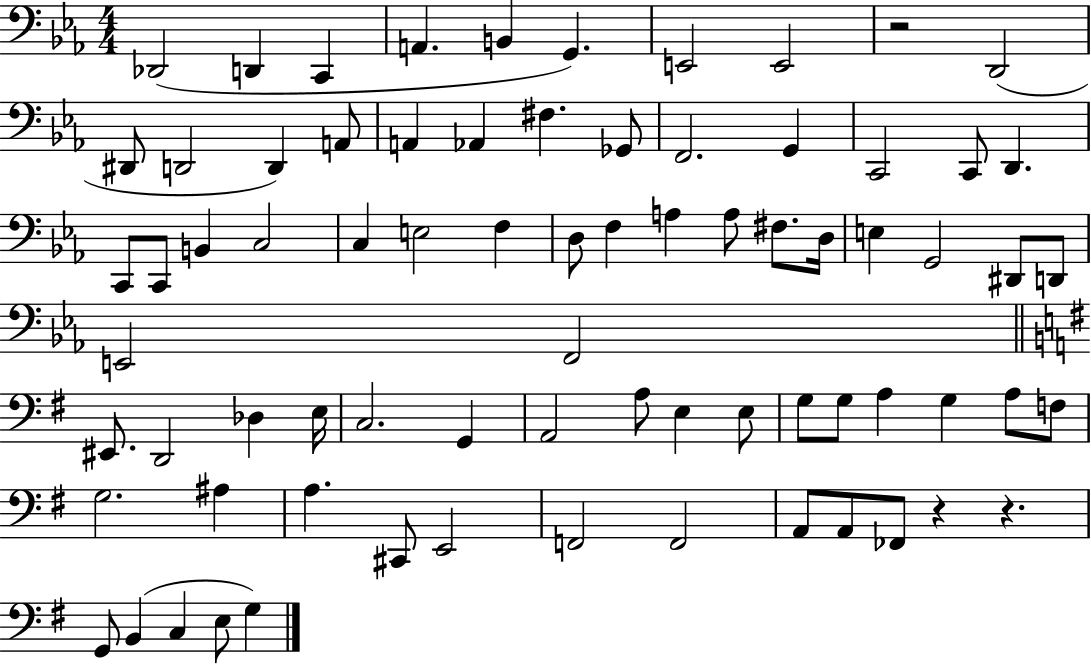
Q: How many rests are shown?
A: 3